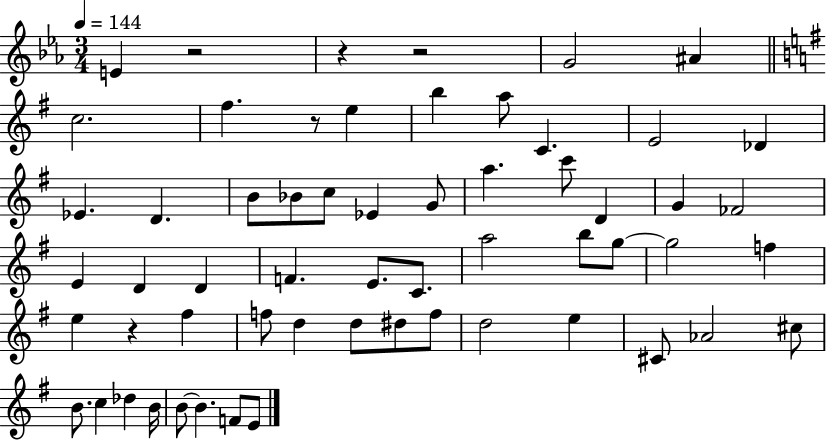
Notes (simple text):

E4/q R/h R/q R/h G4/h A#4/q C5/h. F#5/q. R/e E5/q B5/q A5/e C4/q. E4/h Db4/q Eb4/q. D4/q. B4/e Bb4/e C5/e Eb4/q G4/e A5/q. C6/e D4/q G4/q Fb4/h E4/q D4/q D4/q F4/q. E4/e. C4/e. A5/h B5/e G5/e G5/h F5/q E5/q R/q F#5/q F5/e D5/q D5/e D#5/e F5/e D5/h E5/q C#4/e Ab4/h C#5/e B4/e. C5/q Db5/q B4/s B4/e B4/q. F4/e E4/e